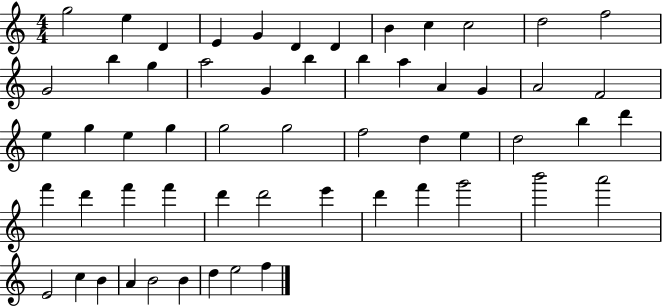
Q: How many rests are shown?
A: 0